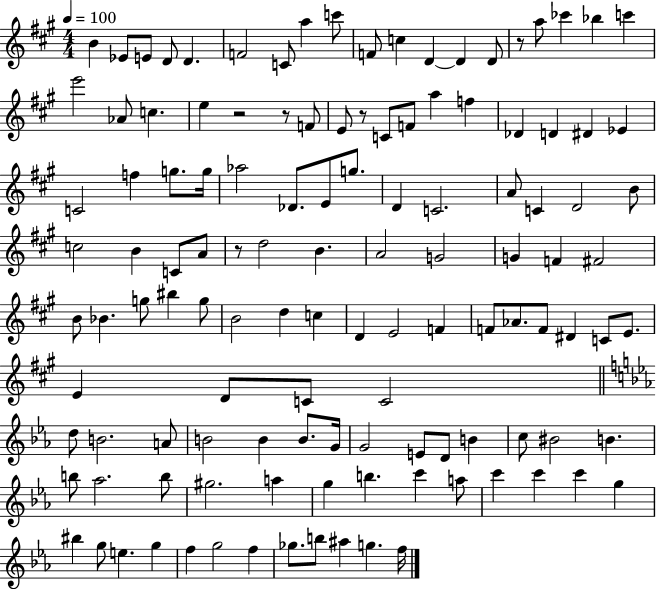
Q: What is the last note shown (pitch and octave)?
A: F5